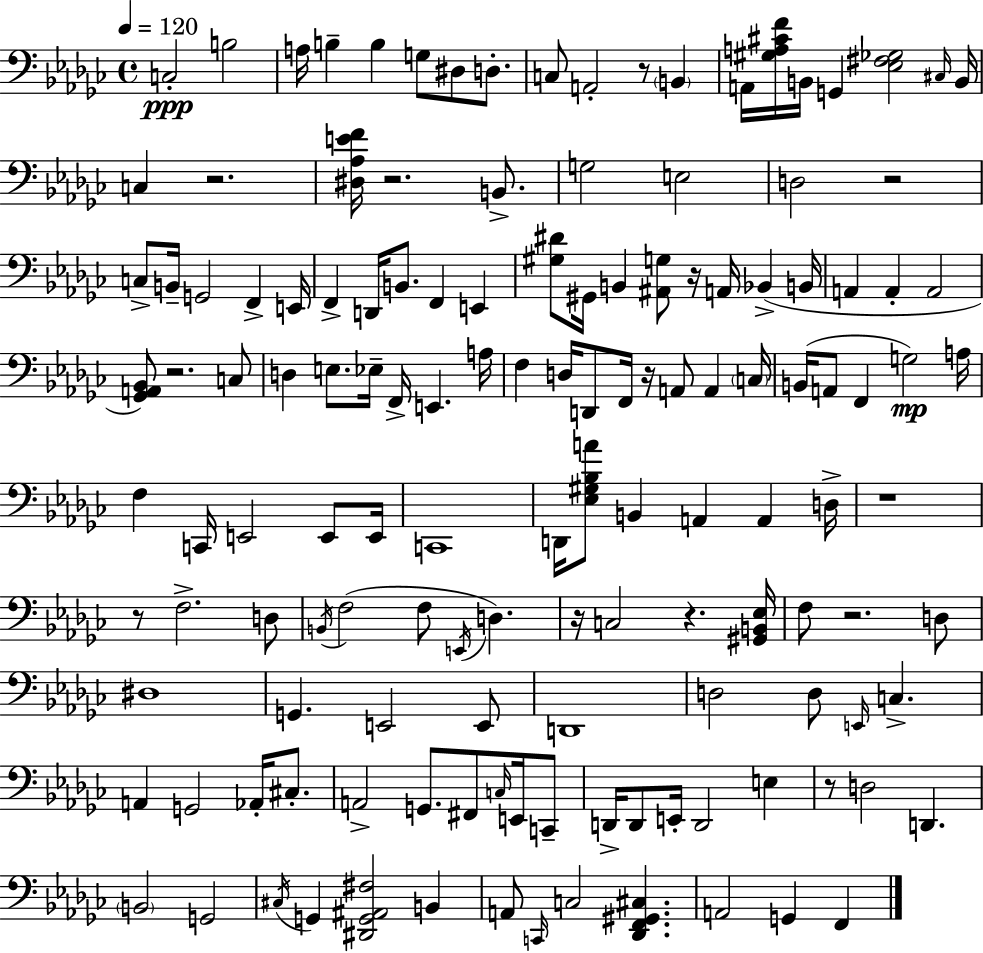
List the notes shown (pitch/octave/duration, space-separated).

C3/h B3/h A3/s B3/q B3/q G3/e D#3/e D3/e. C3/e A2/h R/e B2/q A2/s [G#3,A3,C#4,F4]/s B2/s G2/q [Eb3,F#3,Gb3]/h {C#3/s} B2/s C3/q R/h. [D#3,Ab3,E4,F4]/s R/h. B2/e. G3/h E3/h D3/h R/h C3/e B2/s G2/h F2/q E2/s F2/q D2/s B2/e. F2/q E2/q [G#3,D#4]/e G#2/s B2/q [A#2,G3]/e R/s A2/s Bb2/q B2/s A2/q A2/q A2/h [Gb2,A2,Bb2]/e R/h. C3/e D3/q E3/e. Eb3/s F2/s E2/q. A3/s F3/q D3/s D2/e F2/s R/s A2/e A2/q C3/s B2/s A2/e F2/q G3/h A3/s F3/q C2/s E2/h E2/e E2/s C2/w D2/s [Eb3,G#3,Bb3,A4]/e B2/q A2/q A2/q D3/s R/w R/e F3/h. D3/e {B2/s} F3/h F3/e {E2/s} D3/q. R/s C3/h R/q. [G#2,B2,Eb3]/s F3/e R/h. D3/e D#3/w G2/q. E2/h E2/e D2/w D3/h D3/e {E2/s} C3/q. A2/q G2/h Ab2/s C#3/e. A2/h G2/e. F#2/e {C3/s} E2/s C2/e D2/s D2/e E2/s D2/h E3/q R/e D3/h D2/q. B2/h G2/h {C#3/s} G2/q [D#2,G2,A#2,F#3]/h B2/q A2/e {C2/s} C3/h [Db2,F2,G#2,C#3]/q. A2/h G2/q F2/q